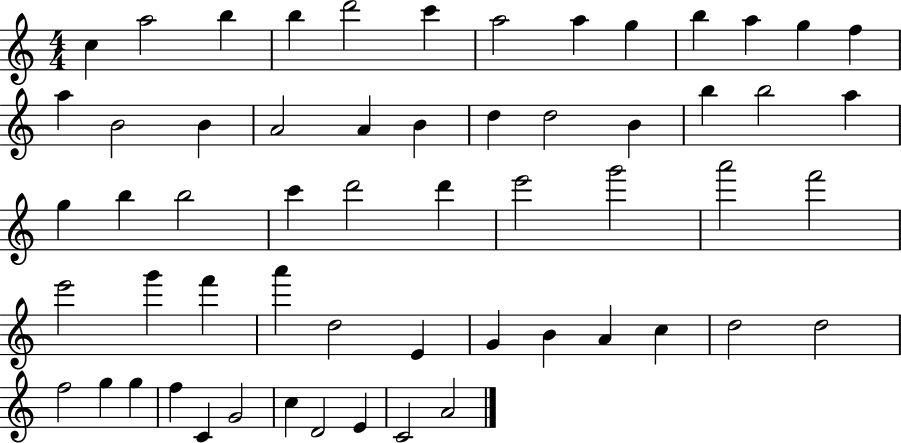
C5/q A5/h B5/q B5/q D6/h C6/q A5/h A5/q G5/q B5/q A5/q G5/q F5/q A5/q B4/h B4/q A4/h A4/q B4/q D5/q D5/h B4/q B5/q B5/h A5/q G5/q B5/q B5/h C6/q D6/h D6/q E6/h G6/h A6/h F6/h E6/h G6/q F6/q A6/q D5/h E4/q G4/q B4/q A4/q C5/q D5/h D5/h F5/h G5/q G5/q F5/q C4/q G4/h C5/q D4/h E4/q C4/h A4/h